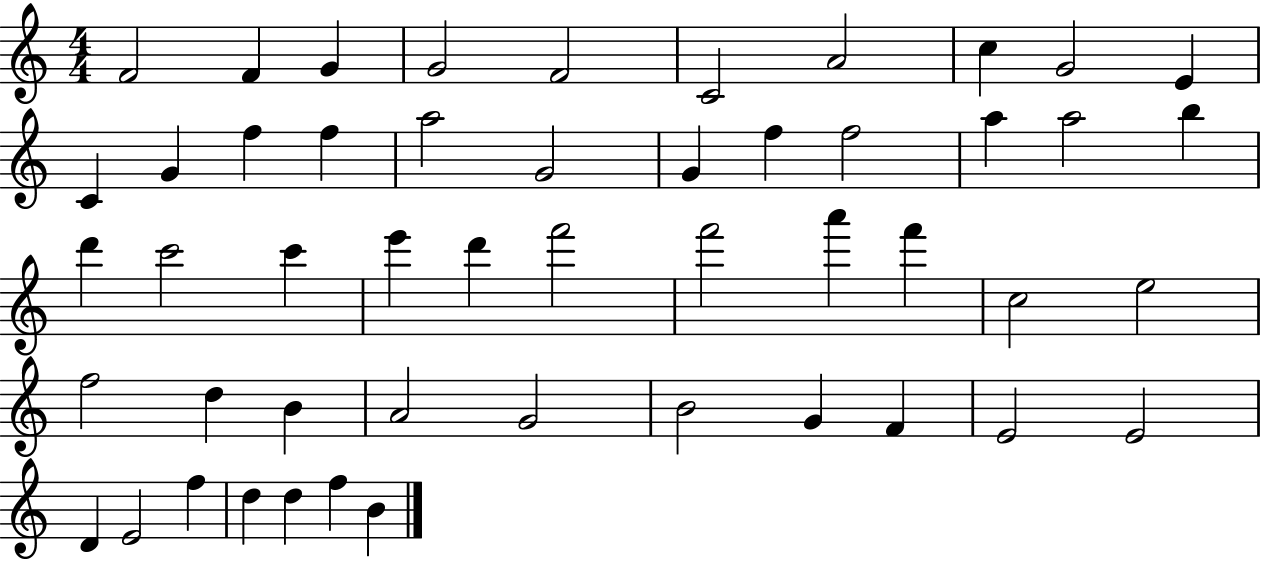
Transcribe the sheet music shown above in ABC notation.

X:1
T:
M:4/4
L:1/8
K:C
F4 F2 G2 | G4 F4 | C4 A4 | c2 G4 E2 |
C2 G2 f2 f2 | a4 G4 | G2 f2 f4 | a2 a4 b2 |
d'2 c'4 c'2 | e'2 d'2 f'4 | f'4 a'2 f'2 | c4 e4 |
f4 d2 B2 | A4 G4 | B4 G2 F2 | E4 E4 |
D2 E4 f2 | d2 d2 f2 B2 |]